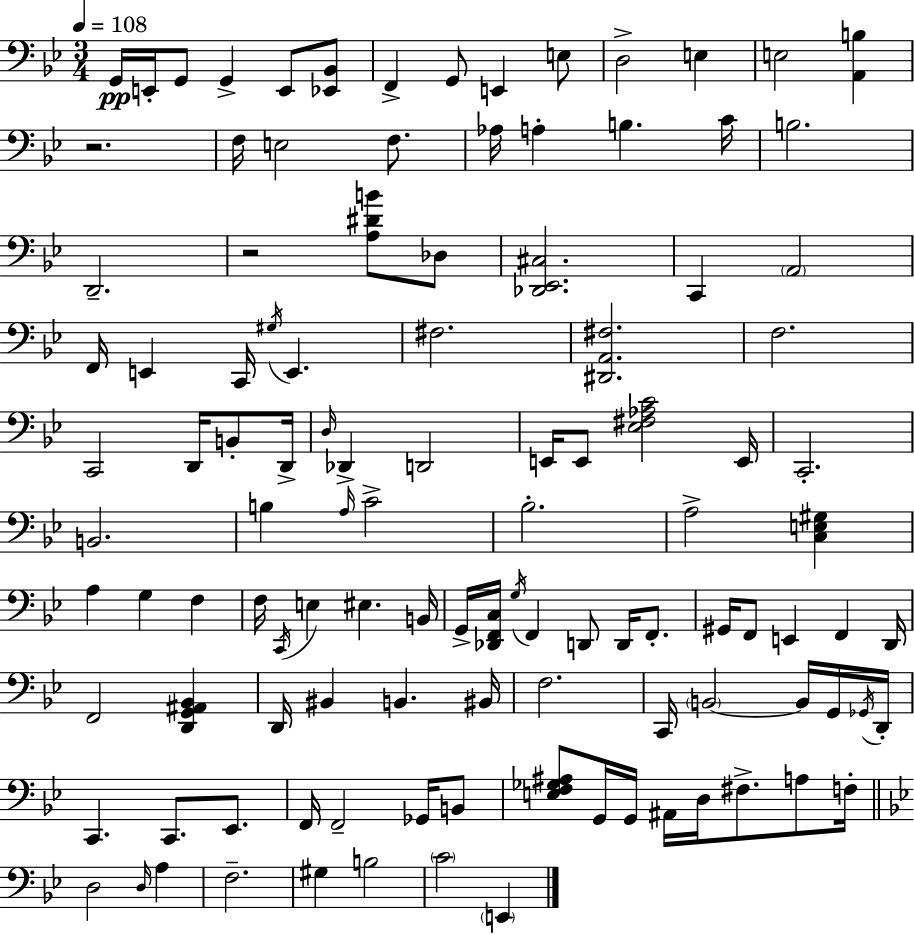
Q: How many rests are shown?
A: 2